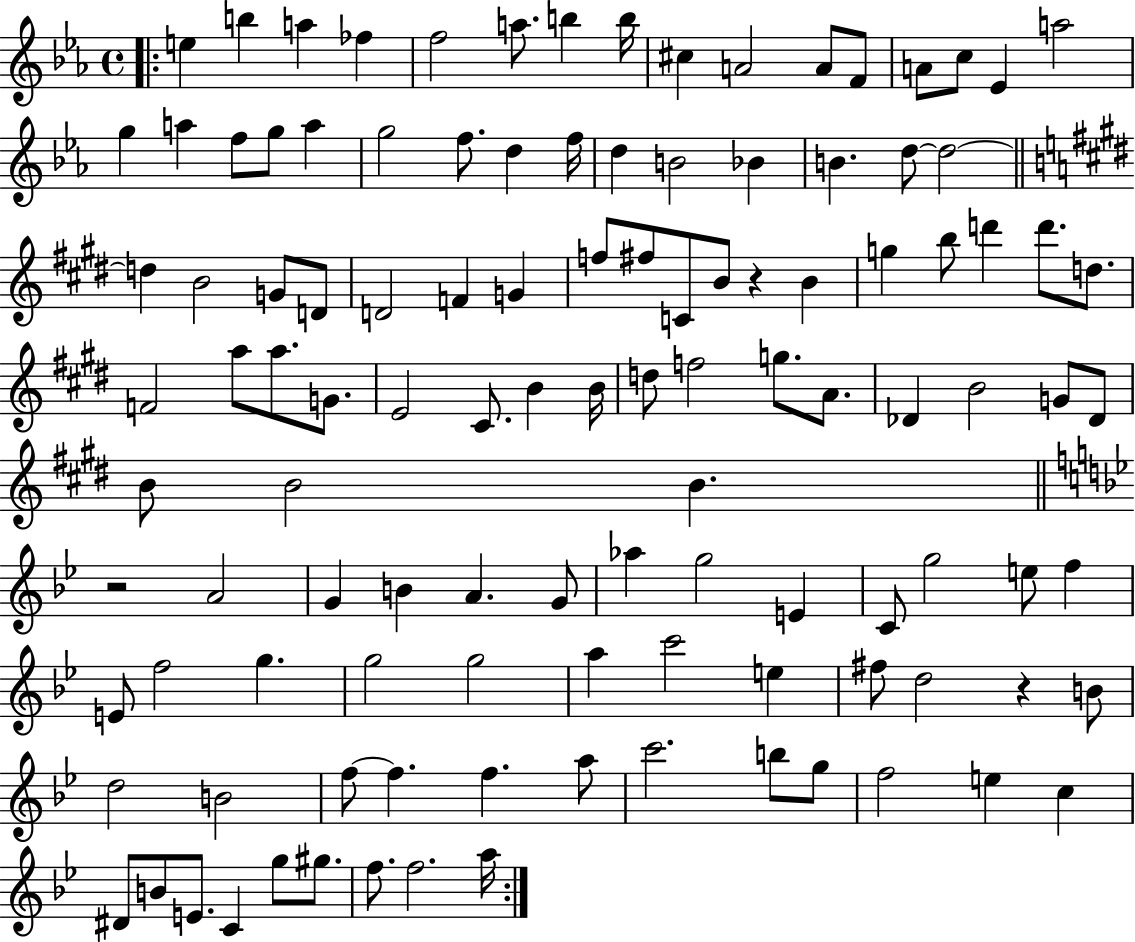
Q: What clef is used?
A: treble